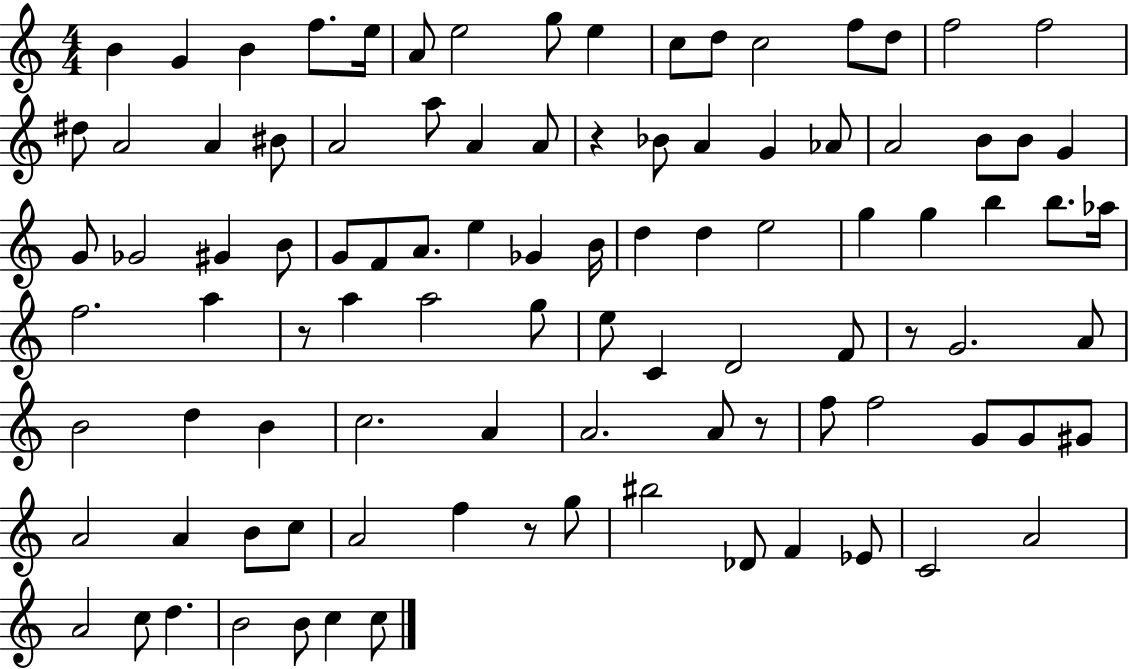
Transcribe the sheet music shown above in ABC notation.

X:1
T:
M:4/4
L:1/8
K:C
B2 G2 B2 f3/2 e/2 | A e4 g e2 | c d c4 f d | f4 f4 |
^d A4 A2 ^B | A4 a A2 A | z2 _B A2 G2 _A | A4 B B G2 |
G _G4 ^G2 B | G F A3/2 e2 _G2 B/2 | d2 d2 e4 | g2 g2 b2 b3/2 _a/2 |
f6 a2 | z a2 a4 g | e C2 D4 F | z G6 A |
B4 d2 B2 | c6 A2 | A6 A z | f f4 G G ^G |
A4 A2 B c | A4 f2 z g | ^b4 _D F2 _E | C4 A4 |
A4 c d3 | B4 B c2 c |]